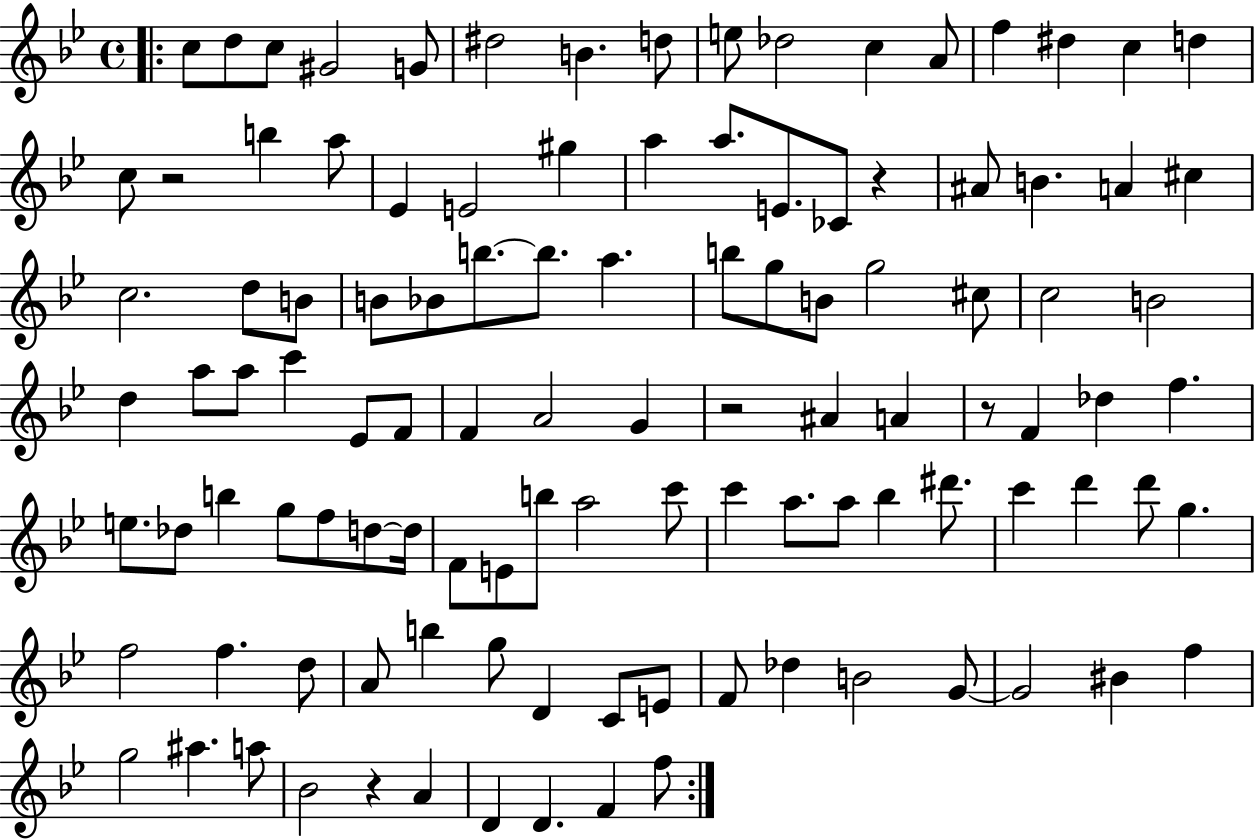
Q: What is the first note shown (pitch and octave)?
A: C5